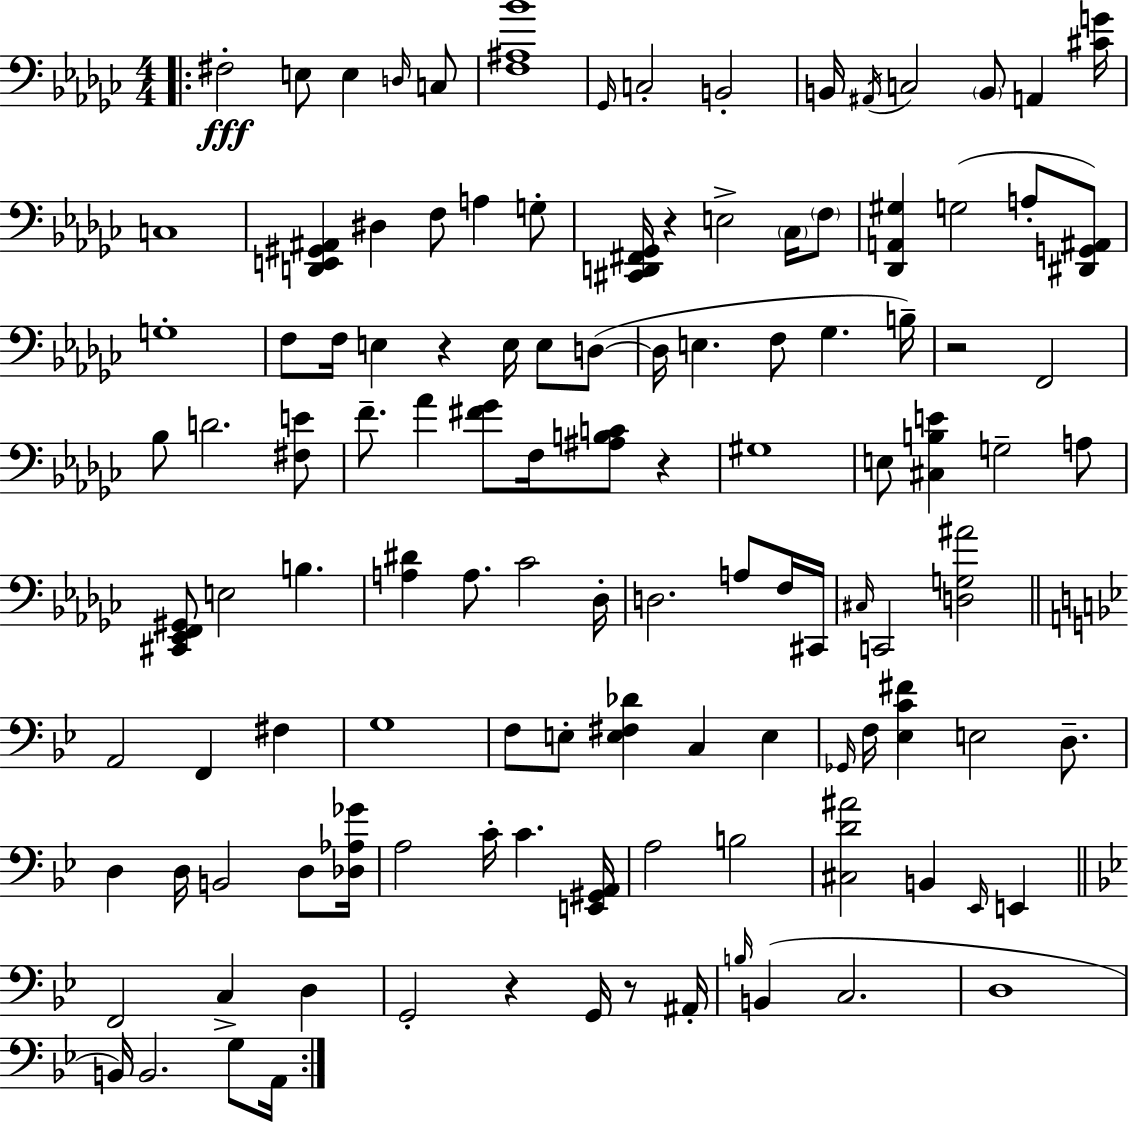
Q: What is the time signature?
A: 4/4